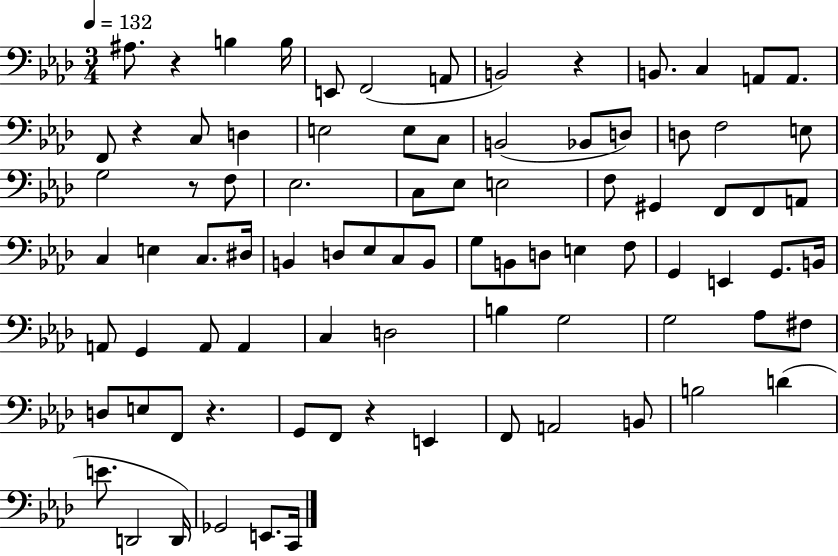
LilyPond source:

{
  \clef bass
  \numericTimeSignature
  \time 3/4
  \key aes \major
  \tempo 4 = 132
  ais8. r4 b4 b16 | e,8 f,2( a,8 | b,2) r4 | b,8. c4 a,8 a,8. | \break f,8 r4 c8 d4 | e2 e8 c8 | b,2( bes,8 d8) | d8 f2 e8 | \break g2 r8 f8 | ees2. | c8 ees8 e2 | f8 gis,4 f,8 f,8 a,8 | \break c4 e4 c8. dis16 | b,4 d8 ees8 c8 b,8 | g8 b,8 d8 e4 f8 | g,4 e,4 g,8. b,16 | \break a,8 g,4 a,8 a,4 | c4 d2 | b4 g2 | g2 aes8 fis8 | \break d8 e8 f,8 r4. | g,8 f,8 r4 e,4 | f,8 a,2 b,8 | b2 d'4( | \break e'8. d,2 d,16) | ges,2 e,8. c,16 | \bar "|."
}